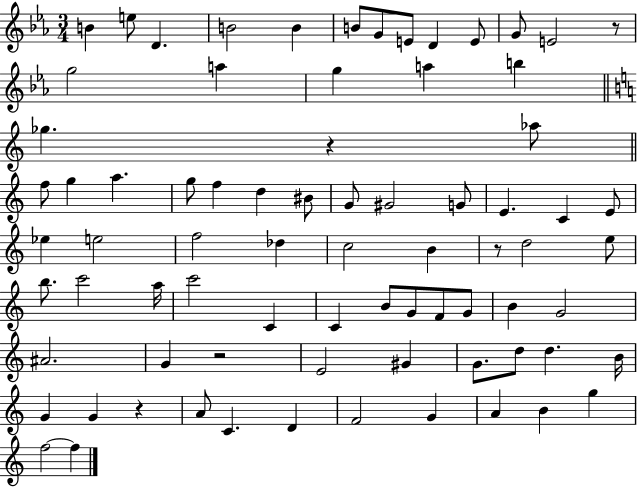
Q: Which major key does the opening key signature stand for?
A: Eb major